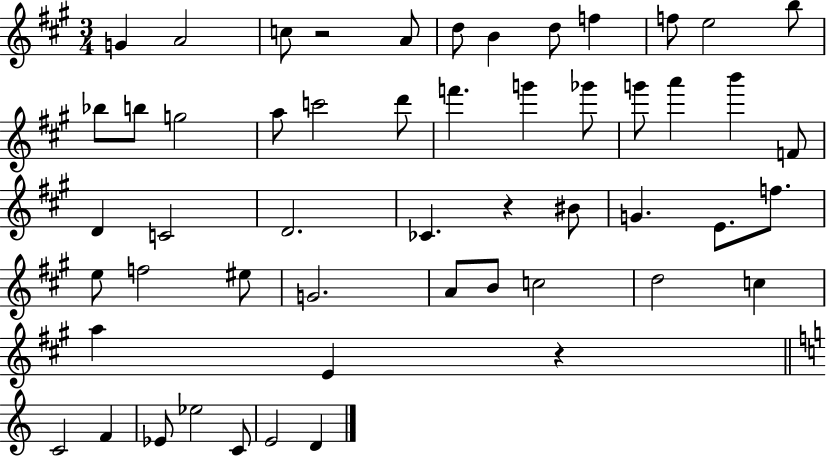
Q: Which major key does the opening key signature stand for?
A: A major